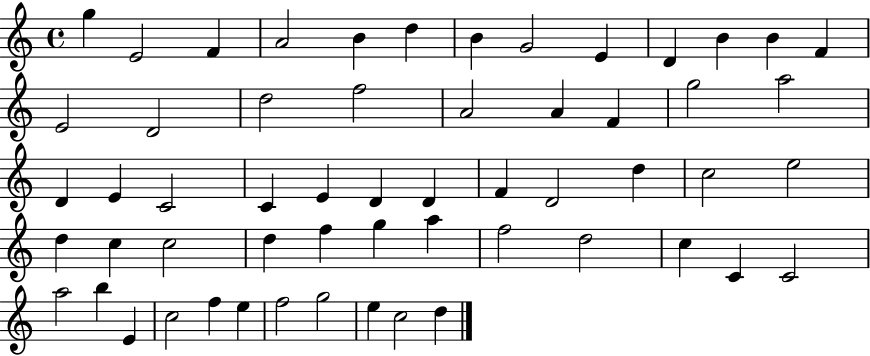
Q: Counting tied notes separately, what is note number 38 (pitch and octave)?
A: D5